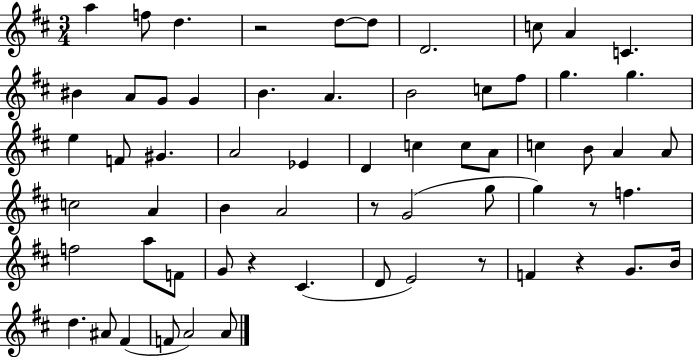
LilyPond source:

{
  \clef treble
  \numericTimeSignature
  \time 3/4
  \key d \major
  a''4 f''8 d''4. | r2 d''8~ d''8 | d'2. | c''8 a'4 c'4. | \break bis'4 a'8 g'8 g'4 | b'4. a'4. | b'2 c''8 fis''8 | g''4. g''4. | \break e''4 f'8 gis'4. | a'2 ees'4 | d'4 c''4 c''8 a'8 | c''4 b'8 a'4 a'8 | \break c''2 a'4 | b'4 a'2 | r8 g'2( g''8 | g''4) r8 f''4. | \break f''2 a''8 f'8 | g'8 r4 cis'4.( | d'8 e'2) r8 | f'4 r4 g'8. b'16 | \break d''4. ais'8 fis'4( | f'8 a'2) a'8 | \bar "|."
}